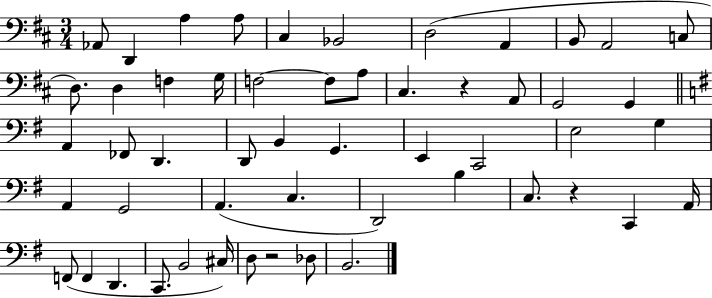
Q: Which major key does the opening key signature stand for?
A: D major